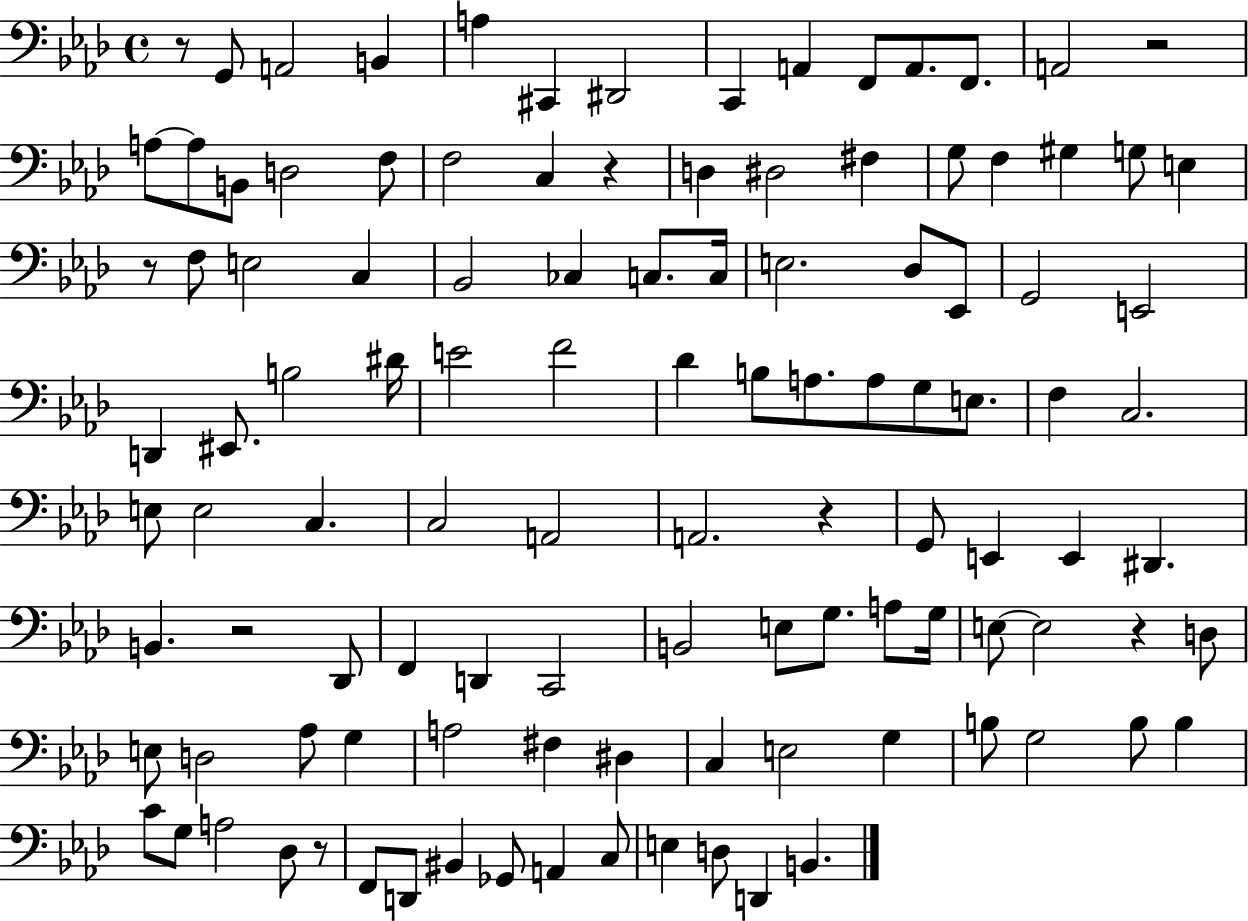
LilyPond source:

{
  \clef bass
  \time 4/4
  \defaultTimeSignature
  \key aes \major
  r8 g,8 a,2 b,4 | a4 cis,4 dis,2 | c,4 a,4 f,8 a,8. f,8. | a,2 r2 | \break a8~ a8 b,8 d2 f8 | f2 c4 r4 | d4 dis2 fis4 | g8 f4 gis4 g8 e4 | \break r8 f8 e2 c4 | bes,2 ces4 c8. c16 | e2. des8 ees,8 | g,2 e,2 | \break d,4 eis,8. b2 dis'16 | e'2 f'2 | des'4 b8 a8. a8 g8 e8. | f4 c2. | \break e8 e2 c4. | c2 a,2 | a,2. r4 | g,8 e,4 e,4 dis,4. | \break b,4. r2 des,8 | f,4 d,4 c,2 | b,2 e8 g8. a8 g16 | e8~ e2 r4 d8 | \break e8 d2 aes8 g4 | a2 fis4 dis4 | c4 e2 g4 | b8 g2 b8 b4 | \break c'8 g8 a2 des8 r8 | f,8 d,8 bis,4 ges,8 a,4 c8 | e4 d8 d,4 b,4. | \bar "|."
}